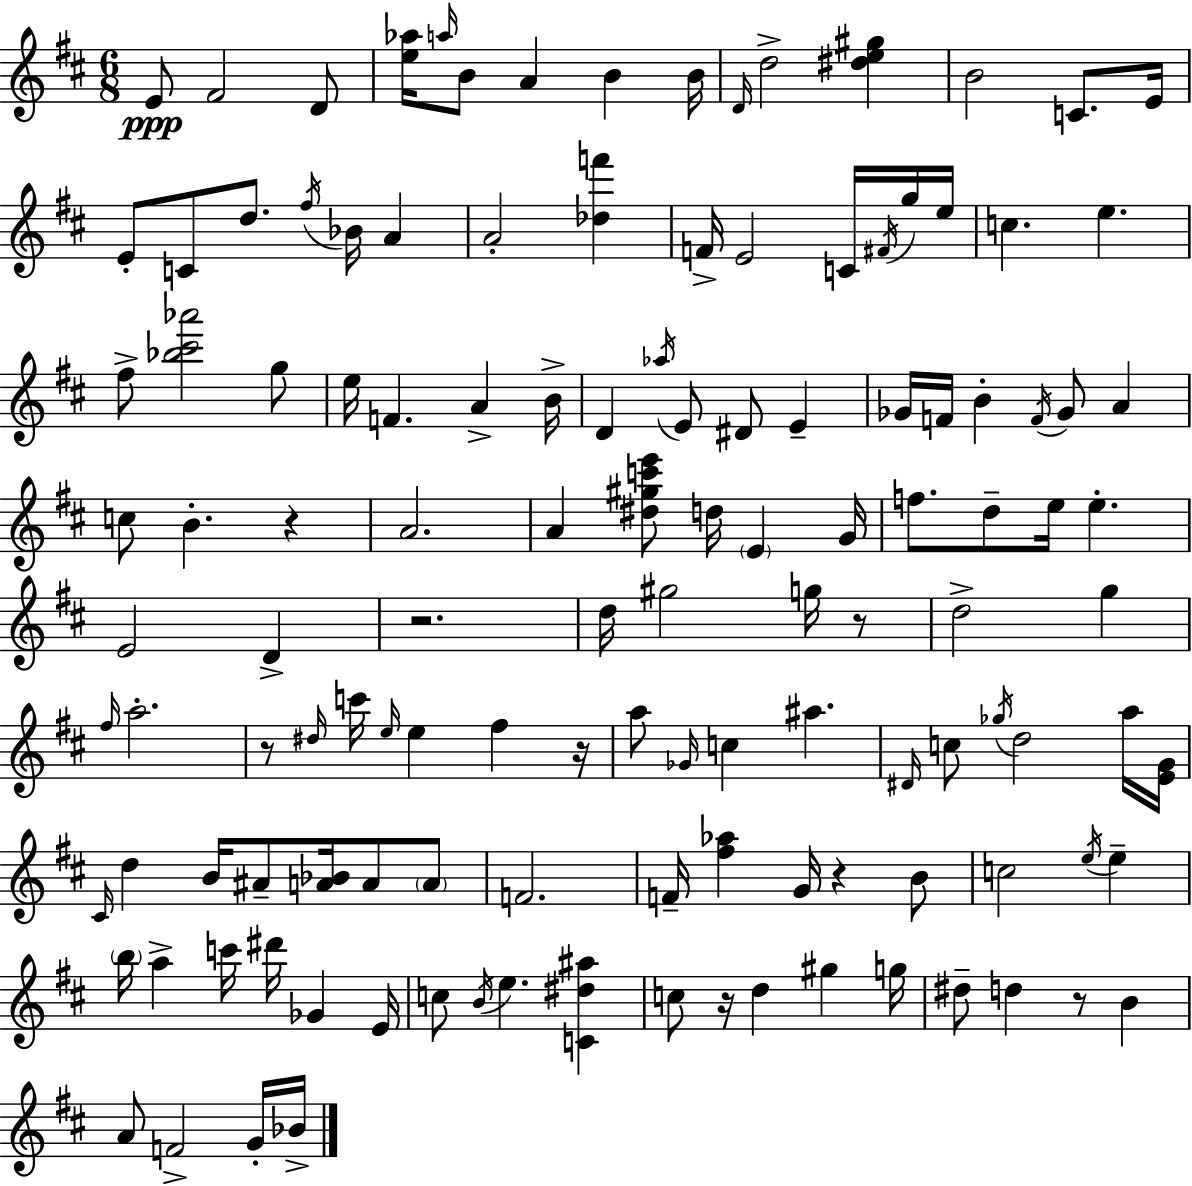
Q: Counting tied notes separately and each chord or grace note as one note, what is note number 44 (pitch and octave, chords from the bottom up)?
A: Gb4